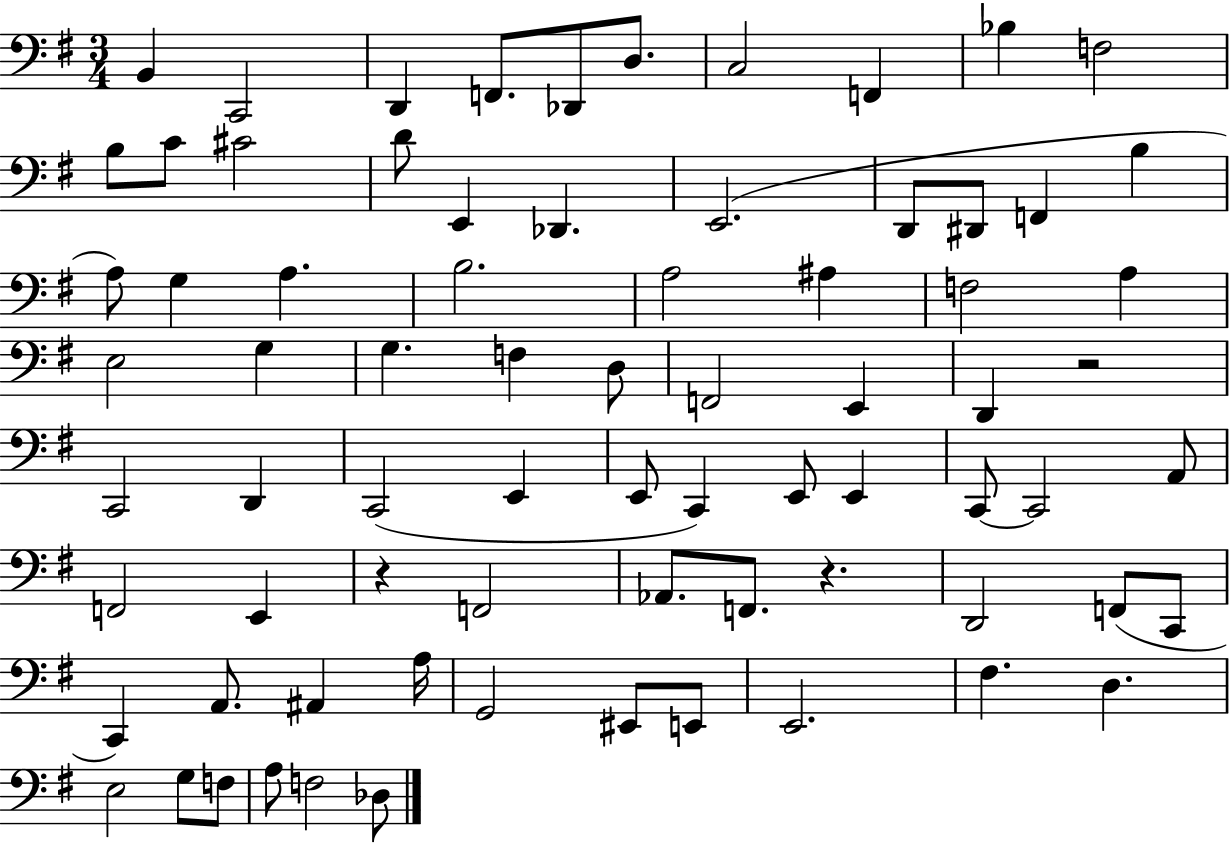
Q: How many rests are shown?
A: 3